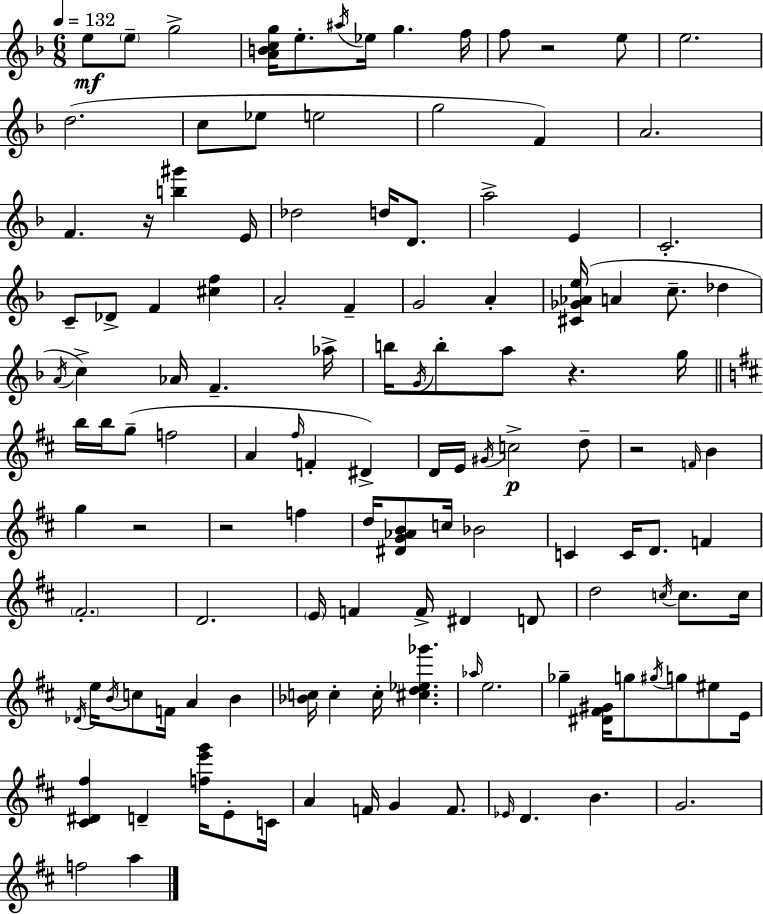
X:1
T:
M:6/8
L:1/8
Q:1/4=132
K:F
!mf!e !tenuto!e !accent!g4 | [A=Bcg]/2 .e3/2 {/^a/2} _e/2 g3 f/2 | f z4 e | e6 |
(d6 | c _e =e4 | g4 F2) | A6 |
F3 z/2 [=b^g']2 E/2 | _d4 =d/2 =D3/2 | !accent!a4 E2 | .C6 |
!tenuto!C !accent!_D F2 [^cf]2 | .A4 !tenuto!F2 | G4 .A2 | ([^C_G_Ae]/2 =A2 !tenuto!=c3/2 _d2 |
{/A/2} !accent!c2) _A/2 !tenuto!F3 !accent!_a/2 | =b/2 {/G/2} .=b a z3 g/2 ||
K:D
b/2 b/2 (!tenuto!g =f4 | A2 {f/2} .=F2 !accent!^D2) | D/2 E/2 {/^G/2} !p!!accent!=c4 !tenuto!d | z4 {=F/2} B2 |
g2 z4 | z4 =f2 | d/2 [^DG_AB] =c/2 _B4 | =C2 =C/2 D3/2 =F2 |
.F6 | D6 | E/2 =F2 !accent!=F/2 ^D2 =D | d4 {/=c/2} =c3/2 =c/2 |
{/_D/2} e/2 {/B/2} =c =F/2 A2 B2 | [_B=c]/2 .=c2 .=c/2 [^cd_e_g']3 | {_a/2} e6 | !tenuto!_g2 [^DF^G]/2 =g {/^g/2} =g ^e =E/2 |
[C^Df]2 !tenuto!=D2 [=fe'g']/2 .E =C/2 | A2 =F/2 G2 =F3/2 | {_E/2} D3 B3 | G6 |
=f4 a2 |]